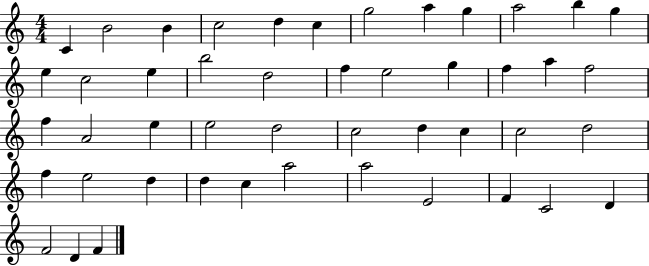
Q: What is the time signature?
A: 4/4